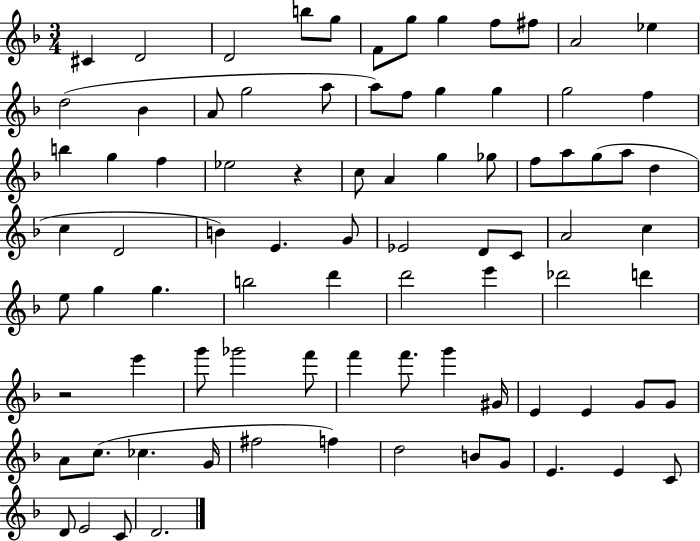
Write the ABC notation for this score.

X:1
T:
M:3/4
L:1/8
K:F
^C2 D4 | D4 =b g | F g g2 f ^f | A4 _e2 |
(d4 B2 | A g4 a | a) f g2 g2 | g4 f2 |
=b2 g2 f2 | _e4 z2 | c A2 g2 _g | f a (g a d2 |
c2 D4 | =B2) E3 G | _E4 D C | A4 c2 |
e g2 g3 | =b4 d'2 | d'4 e'2 | _d'4 =d'2 |
z4 e'2 | g' _g'4 f' | f'2 f'3/2 g'2 ^G/2 | E2 E2 G G |
A (c3/2 _c3 G/2 | ^f4 =f2) | d4 =B G | E3 E2 C |
D E4 C | D6 |]